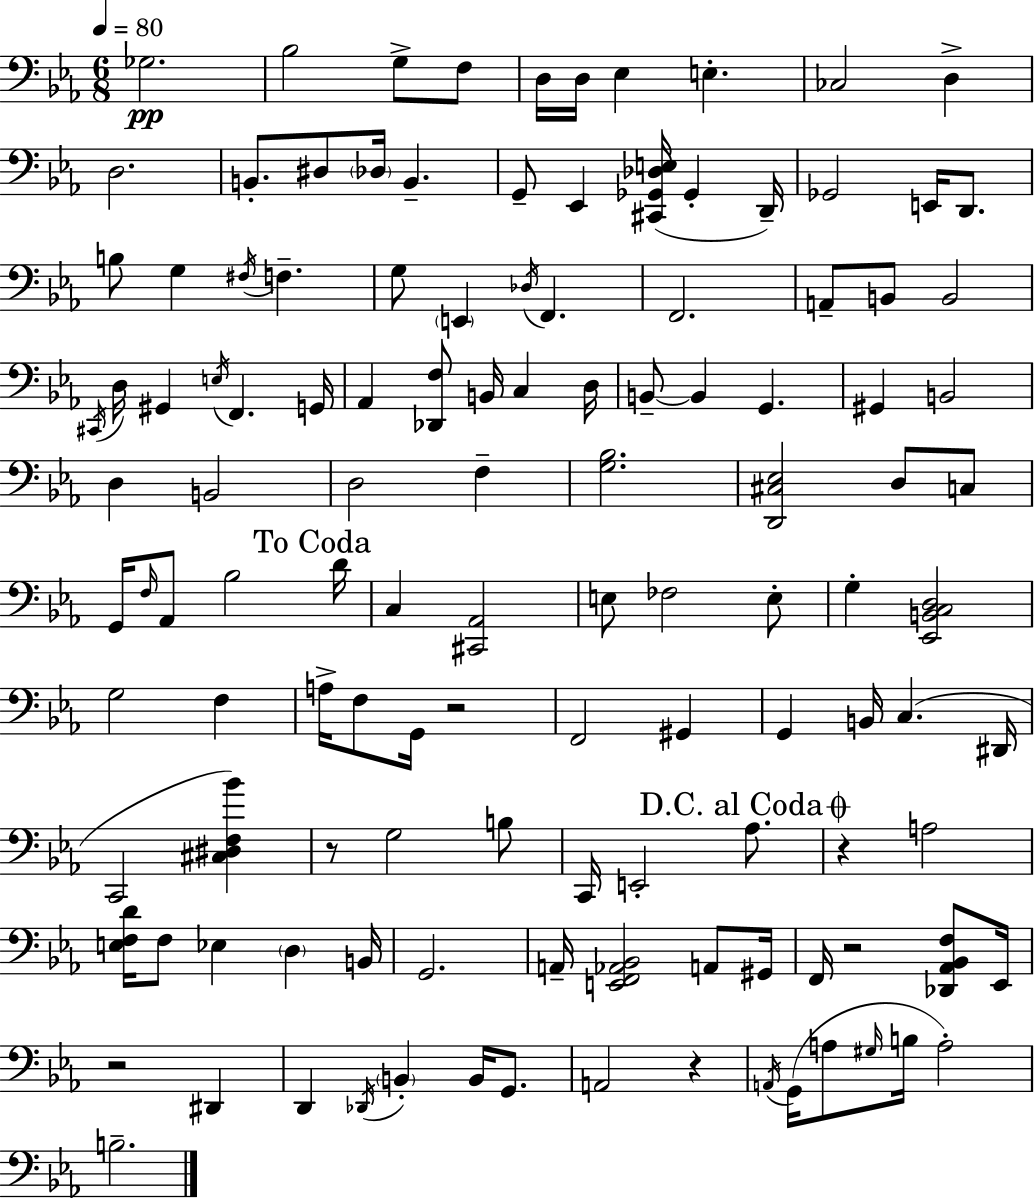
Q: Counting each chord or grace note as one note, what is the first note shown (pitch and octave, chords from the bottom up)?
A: Gb3